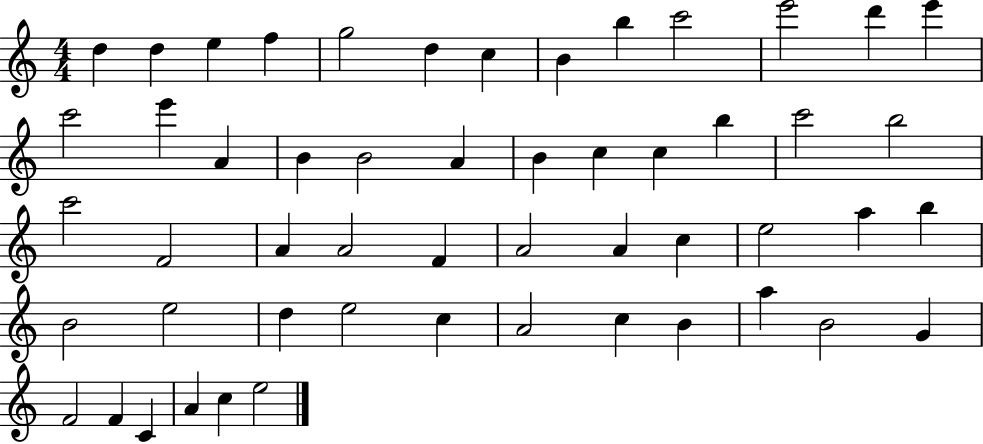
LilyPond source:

{
  \clef treble
  \numericTimeSignature
  \time 4/4
  \key c \major
  d''4 d''4 e''4 f''4 | g''2 d''4 c''4 | b'4 b''4 c'''2 | e'''2 d'''4 e'''4 | \break c'''2 e'''4 a'4 | b'4 b'2 a'4 | b'4 c''4 c''4 b''4 | c'''2 b''2 | \break c'''2 f'2 | a'4 a'2 f'4 | a'2 a'4 c''4 | e''2 a''4 b''4 | \break b'2 e''2 | d''4 e''2 c''4 | a'2 c''4 b'4 | a''4 b'2 g'4 | \break f'2 f'4 c'4 | a'4 c''4 e''2 | \bar "|."
}